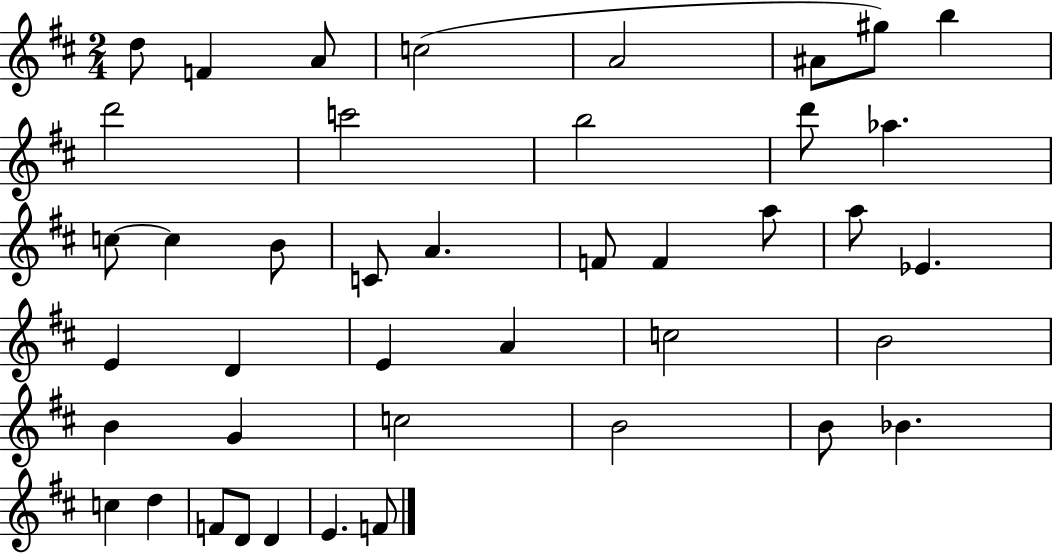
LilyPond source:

{
  \clef treble
  \numericTimeSignature
  \time 2/4
  \key d \major
  d''8 f'4 a'8 | c''2( | a'2 | ais'8 gis''8) b''4 | \break d'''2 | c'''2 | b''2 | d'''8 aes''4. | \break c''8~ c''4 b'8 | c'8 a'4. | f'8 f'4 a''8 | a''8 ees'4. | \break e'4 d'4 | e'4 a'4 | c''2 | b'2 | \break b'4 g'4 | c''2 | b'2 | b'8 bes'4. | \break c''4 d''4 | f'8 d'8 d'4 | e'4. f'8 | \bar "|."
}